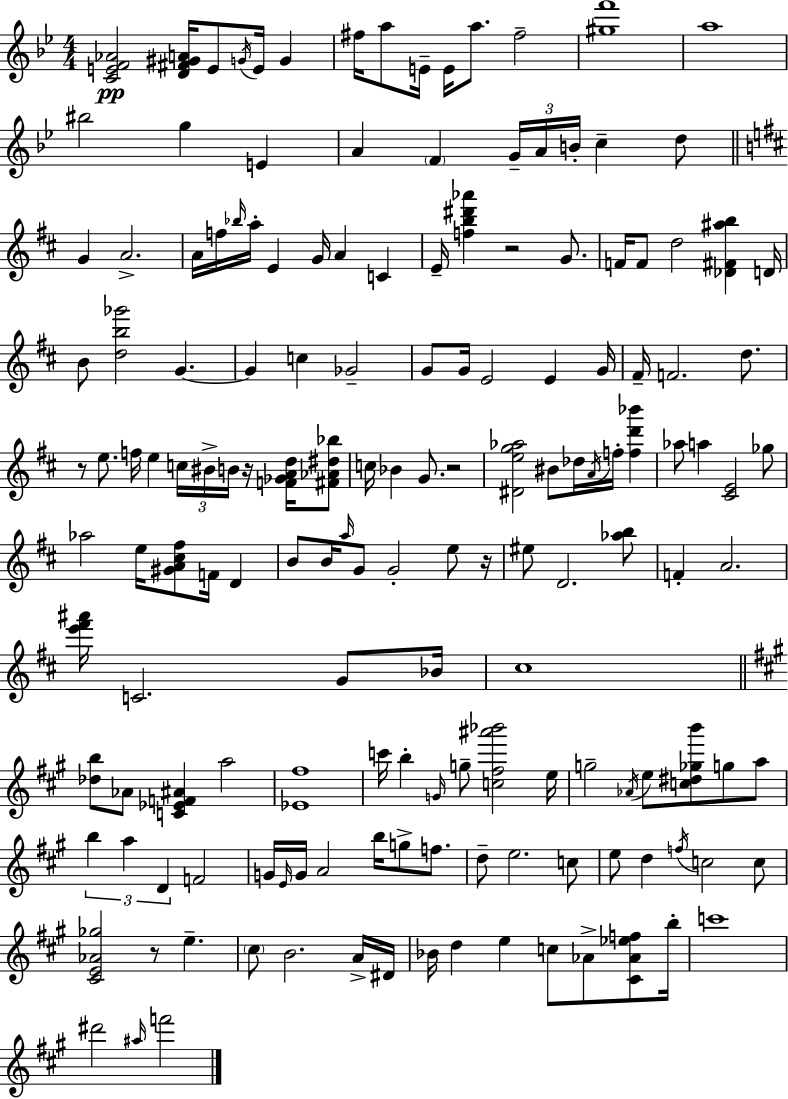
[C4,E4,F4,Ab4]/h [D4,F#4,G#4,A4]/s E4/e {G4/s} E4/s G4/q F#5/s A5/e E4/s E4/s A5/e. F#5/h [G#5,F6]/w A5/w B#5/h G5/q E4/q A4/q F4/q 3(G4/s A4/s B4/s) C5/q D5/e G4/q A4/h. A4/s F5/s {Bb5/s} A5/s E4/q G4/s A4/q C4/q E4/s [F5,B5,D#6,Ab6]/q R/h G4/e. F4/s F4/e D5/h [Db4,F#4,A#5,B5]/q D4/s B4/e [D5,B5,Gb6]/h G4/q. G4/q C5/q Gb4/h G4/e G4/s E4/h E4/q G4/s F#4/s F4/h. D5/e. R/e E5/e. F5/s E5/q 3(C5/s B#4/s B4/s) R/s [F4,Gb4,A4,D5]/s [F#4,Ab4,D#5,Bb5]/e C5/s Bb4/q G4/e. R/h [D#4,E5,G5,Ab5]/h B#4/e Db5/s {A4/s} F5/s [F5,D6,Bb6]/q Ab5/e A5/q [C#4,E4]/h Gb5/e Ab5/h E5/s [G#4,A4,C#5,F#5]/e F4/s D4/q B4/e B4/s {A5/s} G4/e G4/h E5/e R/s E#5/e D4/h. [Ab5,B5]/e F4/q A4/h. [E6,F#6,A#6]/s C4/h. G4/e Bb4/s C#5/w [Db5,B5]/e Ab4/e [C4,Eb4,F4,A#4]/q A5/h [Eb4,F#5]/w C6/s B5/q {G4/s} G5/e [C5,F#5,A#6,Bb6]/h E5/s G5/h {Ab4/s} E5/e [C5,D#5,Gb5,B6]/e G5/e A5/e 3(B5/q A5/q D4/q) F4/h G4/s {E4/s} G4/s A4/h B5/s G5/e F5/e. D5/e E5/h. C5/e E5/e D5/q {F5/s} C5/h C5/e [C#4,E4,Ab4,Gb5]/h R/e E5/q. C#5/e B4/h. A4/s D#4/s Bb4/s D5/q E5/q C5/e Ab4/e [C#4,Ab4,Eb5,F5]/e B5/s C6/w D#6/h {A#5/s} F6/h